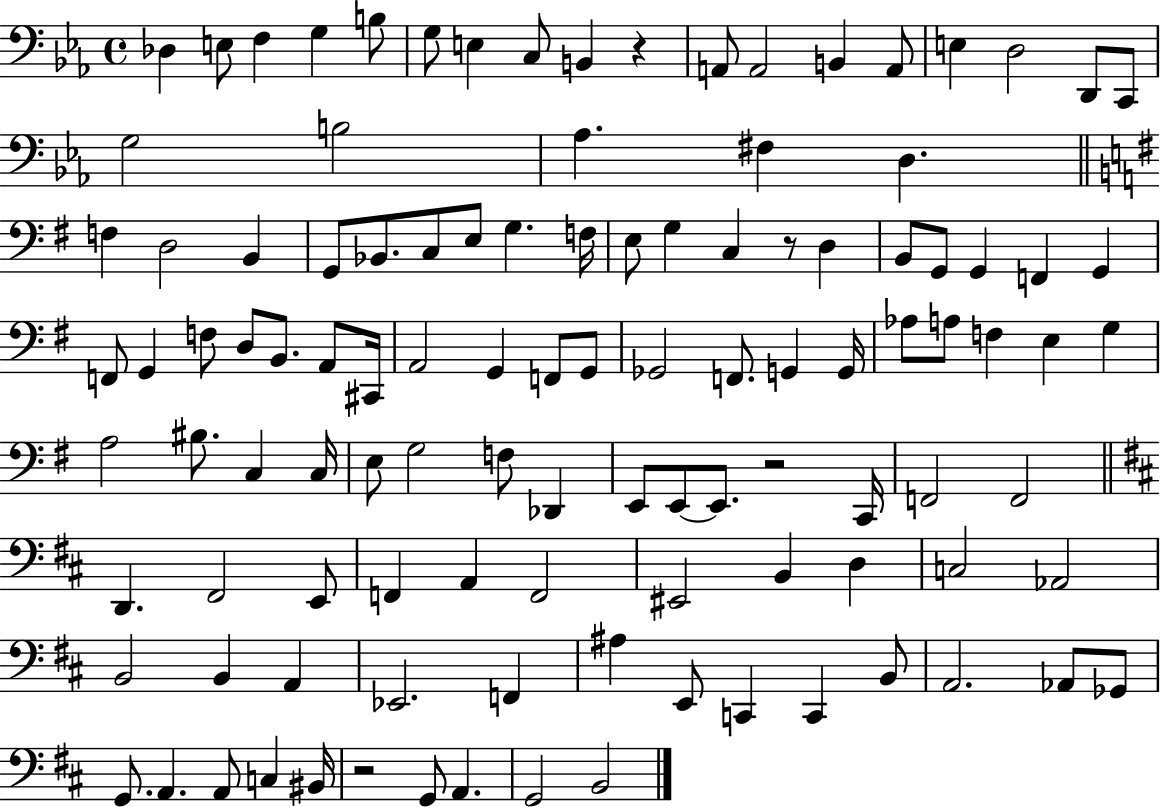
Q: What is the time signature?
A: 4/4